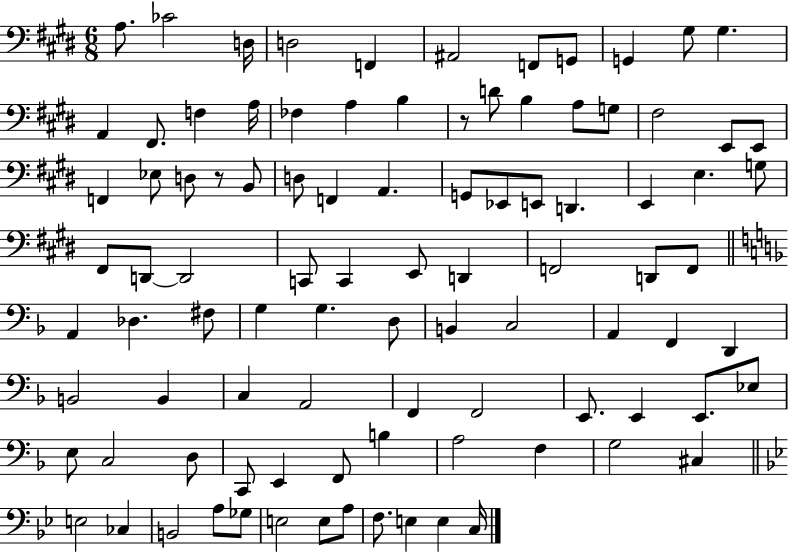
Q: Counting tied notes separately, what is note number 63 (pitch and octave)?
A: C3